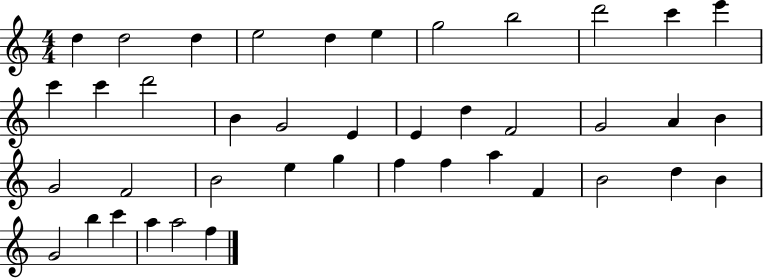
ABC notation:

X:1
T:
M:4/4
L:1/8
K:C
d2 d4 d2 | e4 d2 e2 | g4 b4 | d'4 c'2 e'2 |
c'2 c'2 d'4 | B2 G4 E2 | E2 d2 F4 | G4 A2 B2 |
G4 F4 | B4 e2 g2 | f2 f2 a2 F2 | B4 d2 B2 |
G4 b2 c'2 | a2 a4 f2 |]